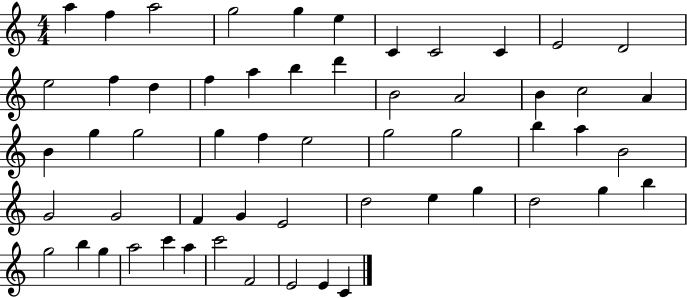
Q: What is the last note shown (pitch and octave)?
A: C4